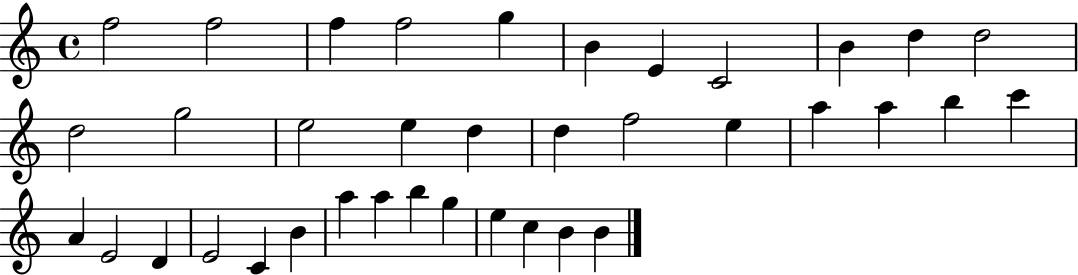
F5/h F5/h F5/q F5/h G5/q B4/q E4/q C4/h B4/q D5/q D5/h D5/h G5/h E5/h E5/q D5/q D5/q F5/h E5/q A5/q A5/q B5/q C6/q A4/q E4/h D4/q E4/h C4/q B4/q A5/q A5/q B5/q G5/q E5/q C5/q B4/q B4/q